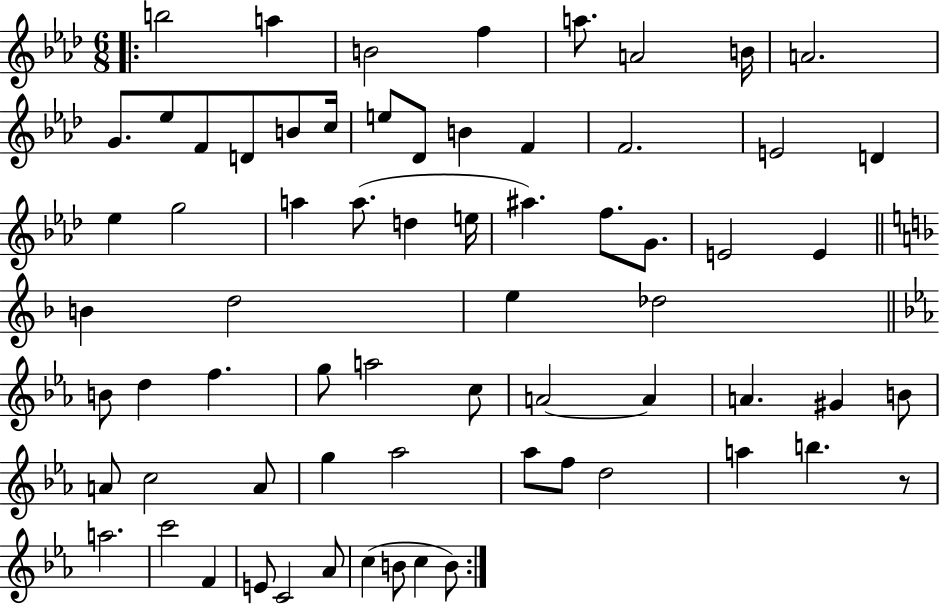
B5/h A5/q B4/h F5/q A5/e. A4/h B4/s A4/h. G4/e. Eb5/e F4/e D4/e B4/e C5/s E5/e Db4/e B4/q F4/q F4/h. E4/h D4/q Eb5/q G5/h A5/q A5/e. D5/q E5/s A#5/q. F5/e. G4/e. E4/h E4/q B4/q D5/h E5/q Db5/h B4/e D5/q F5/q. G5/e A5/h C5/e A4/h A4/q A4/q. G#4/q B4/e A4/e C5/h A4/e G5/q Ab5/h Ab5/e F5/e D5/h A5/q B5/q. R/e A5/h. C6/h F4/q E4/e C4/h Ab4/e C5/q B4/e C5/q B4/e